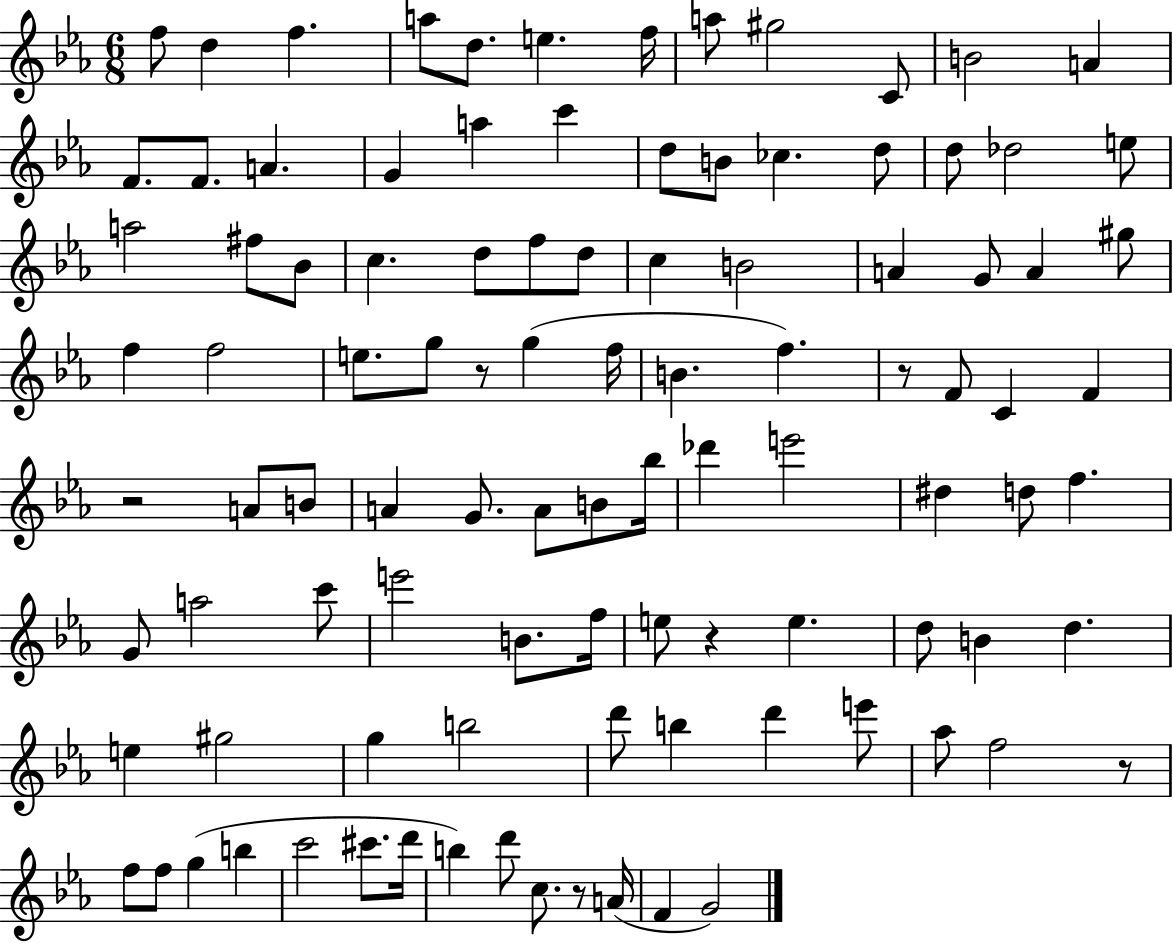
F5/e D5/q F5/q. A5/e D5/e. E5/q. F5/s A5/e G#5/h C4/e B4/h A4/q F4/e. F4/e. A4/q. G4/q A5/q C6/q D5/e B4/e Cb5/q. D5/e D5/e Db5/h E5/e A5/h F#5/e Bb4/e C5/q. D5/e F5/e D5/e C5/q B4/h A4/q G4/e A4/q G#5/e F5/q F5/h E5/e. G5/e R/e G5/q F5/s B4/q. F5/q. R/e F4/e C4/q F4/q R/h A4/e B4/e A4/q G4/e. A4/e B4/e Bb5/s Db6/q E6/h D#5/q D5/e F5/q. G4/e A5/h C6/e E6/h B4/e. F5/s E5/e R/q E5/q. D5/e B4/q D5/q. E5/q G#5/h G5/q B5/h D6/e B5/q D6/q E6/e Ab5/e F5/h R/e F5/e F5/e G5/q B5/q C6/h C#6/e. D6/s B5/q D6/e C5/e. R/e A4/s F4/q G4/h